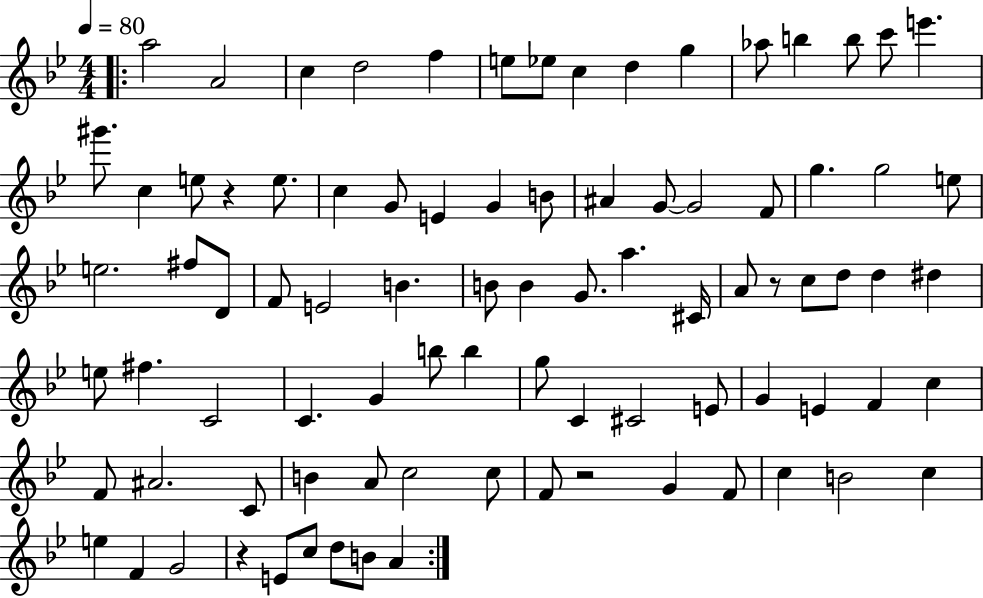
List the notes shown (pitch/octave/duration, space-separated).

A5/h A4/h C5/q D5/h F5/q E5/e Eb5/e C5/q D5/q G5/q Ab5/e B5/q B5/e C6/e E6/q. G#6/e. C5/q E5/e R/q E5/e. C5/q G4/e E4/q G4/q B4/e A#4/q G4/e G4/h F4/e G5/q. G5/h E5/e E5/h. F#5/e D4/e F4/e E4/h B4/q. B4/e B4/q G4/e. A5/q. C#4/s A4/e R/e C5/e D5/e D5/q D#5/q E5/e F#5/q. C4/h C4/q. G4/q B5/e B5/q G5/e C4/q C#4/h E4/e G4/q E4/q F4/q C5/q F4/e A#4/h. C4/e B4/q A4/e C5/h C5/e F4/e R/h G4/q F4/e C5/q B4/h C5/q E5/q F4/q G4/h R/q E4/e C5/e D5/e B4/e A4/q